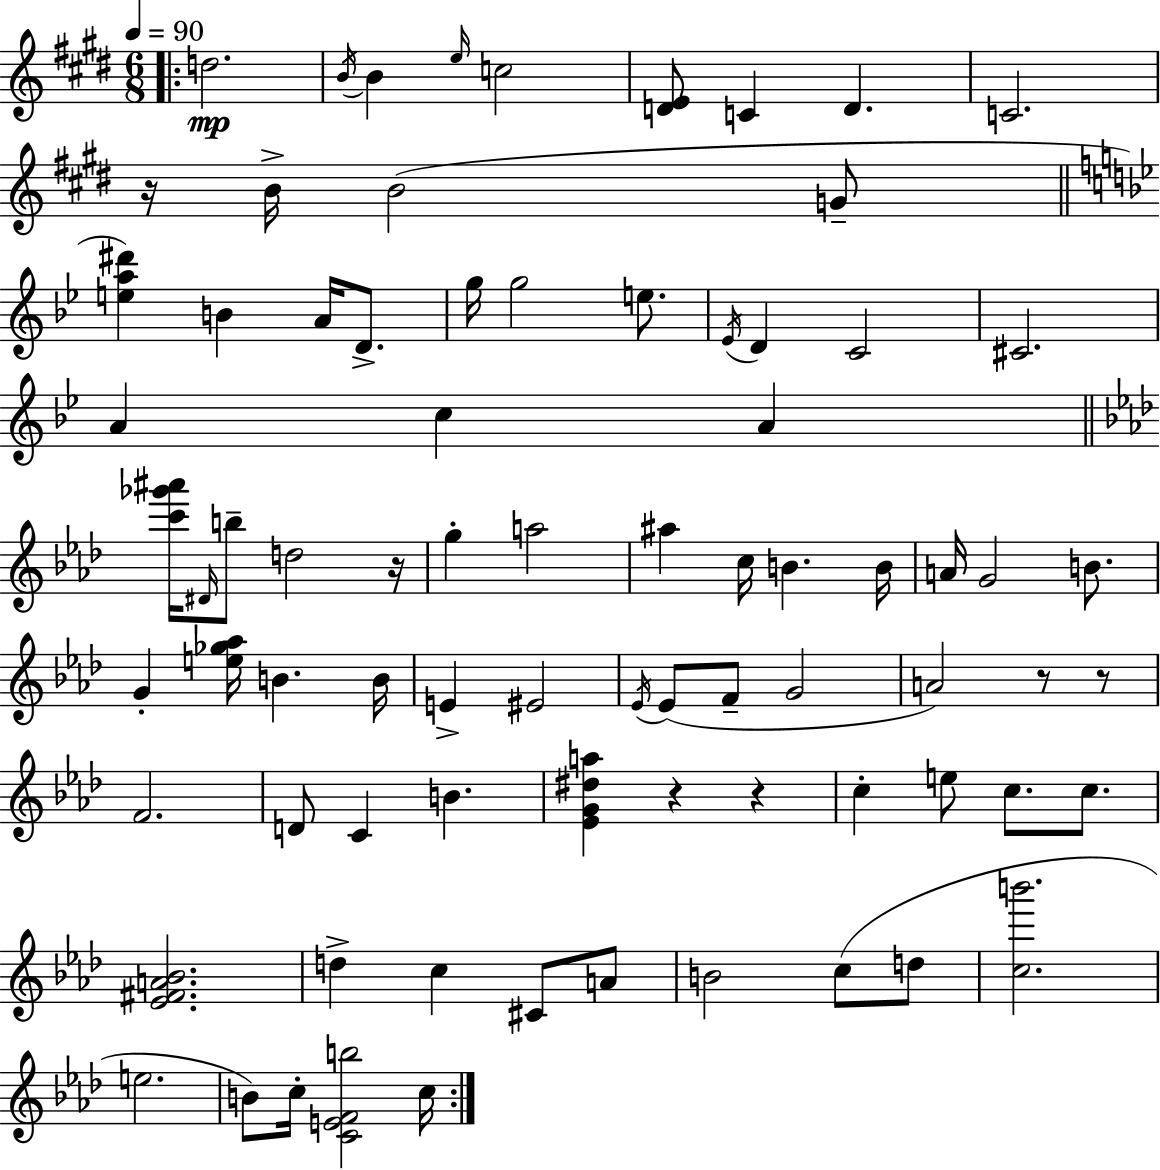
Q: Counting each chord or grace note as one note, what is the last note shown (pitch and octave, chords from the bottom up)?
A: C5